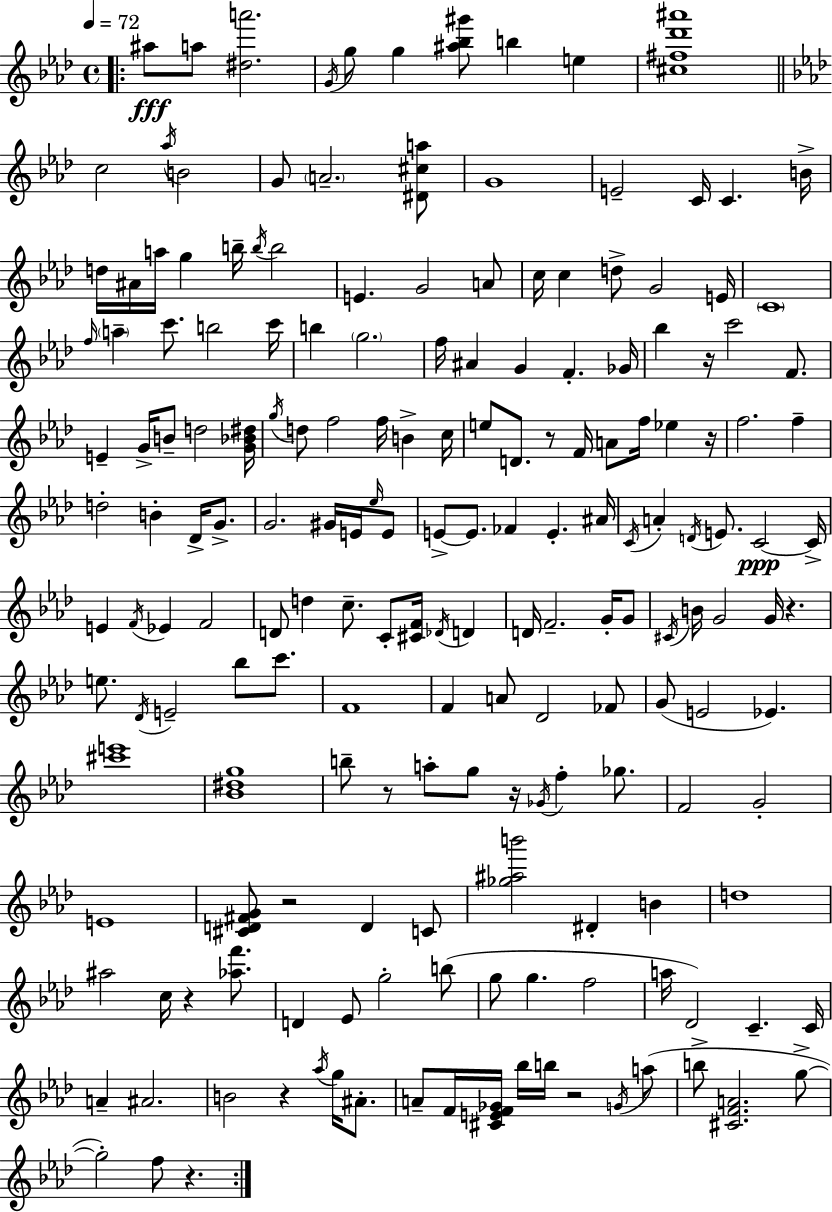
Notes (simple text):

A#5/e A5/e [D#5,A6]/h. {G4/s} G5/e G5/q [A#5,Bb5,G#6]/e B5/q E5/q [C#5,F#5,Db6,A#6]/w C5/h {Ab5/s} B4/h G4/e A4/h. [D#4,C#5,A5]/e G4/w E4/h C4/s C4/q. B4/s D5/s A#4/s A5/s G5/q B5/s {B5/s} B5/h E4/q. G4/h A4/e C5/s C5/q D5/e G4/h E4/s C4/w {F5/s} A5/q C6/e. B5/h C6/s B5/q G5/h. F5/s A#4/q G4/q F4/q. Gb4/s Bb5/q R/s C6/h F4/e. E4/q G4/s B4/e D5/h [G4,Bb4,D#5]/s {G5/s} D5/e F5/h F5/s B4/q C5/s E5/e D4/e. R/e F4/s A4/e F5/s Eb5/q R/s F5/h. F5/q D5/h B4/q Db4/s G4/e. G4/h. G#4/s E4/s {Eb5/s} E4/e E4/e E4/e. Fb4/q E4/q. A#4/s {C4/s} A4/q {D4/s} E4/e. C4/h C4/s E4/q {F4/s} Eb4/q F4/h D4/e D5/q C5/e. C4/e [C#4,F4]/s {Db4/s} D4/q D4/s F4/h. G4/s G4/e {C#4/s} B4/s G4/h G4/s R/q. E5/e. {Db4/s} E4/h Bb5/e C6/e. F4/w F4/q A4/e Db4/h Fb4/e G4/e E4/h Eb4/q. [C#6,E6]/w [Bb4,D#5,G5]/w B5/e R/e A5/e G5/e R/s {Gb4/s} F5/q Gb5/e. F4/h G4/h E4/w [C#4,D4,F#4,G4]/e R/h D4/q C4/e [Gb5,A#5,B6]/h D#4/q B4/q D5/w A#5/h C5/s R/q [Ab5,F6]/e. D4/q Eb4/e G5/h B5/e G5/e G5/q. F5/h A5/s Db4/h C4/q. C4/s A4/q A#4/h. B4/h R/q {Ab5/s} G5/s A#4/e. A4/e F4/s [C#4,E4,F4,Gb4]/s Bb5/s B5/s R/h {G4/s} A5/e B5/e [C#4,F4,A4]/h. G5/e G5/h F5/e R/q.